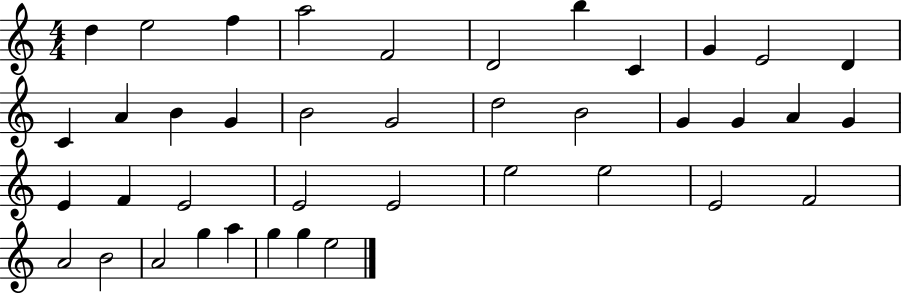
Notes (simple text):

D5/q E5/h F5/q A5/h F4/h D4/h B5/q C4/q G4/q E4/h D4/q C4/q A4/q B4/q G4/q B4/h G4/h D5/h B4/h G4/q G4/q A4/q G4/q E4/q F4/q E4/h E4/h E4/h E5/h E5/h E4/h F4/h A4/h B4/h A4/h G5/q A5/q G5/q G5/q E5/h